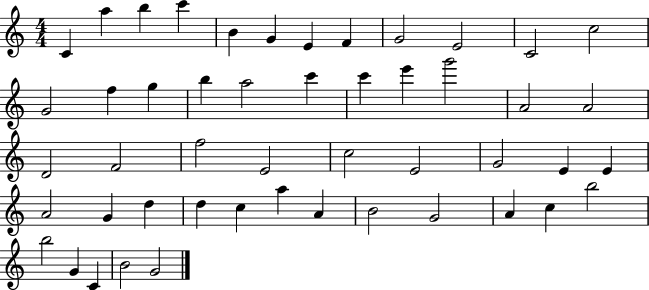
{
  \clef treble
  \numericTimeSignature
  \time 4/4
  \key c \major
  c'4 a''4 b''4 c'''4 | b'4 g'4 e'4 f'4 | g'2 e'2 | c'2 c''2 | \break g'2 f''4 g''4 | b''4 a''2 c'''4 | c'''4 e'''4 g'''2 | a'2 a'2 | \break d'2 f'2 | f''2 e'2 | c''2 e'2 | g'2 e'4 e'4 | \break a'2 g'4 d''4 | d''4 c''4 a''4 a'4 | b'2 g'2 | a'4 c''4 b''2 | \break b''2 g'4 c'4 | b'2 g'2 | \bar "|."
}